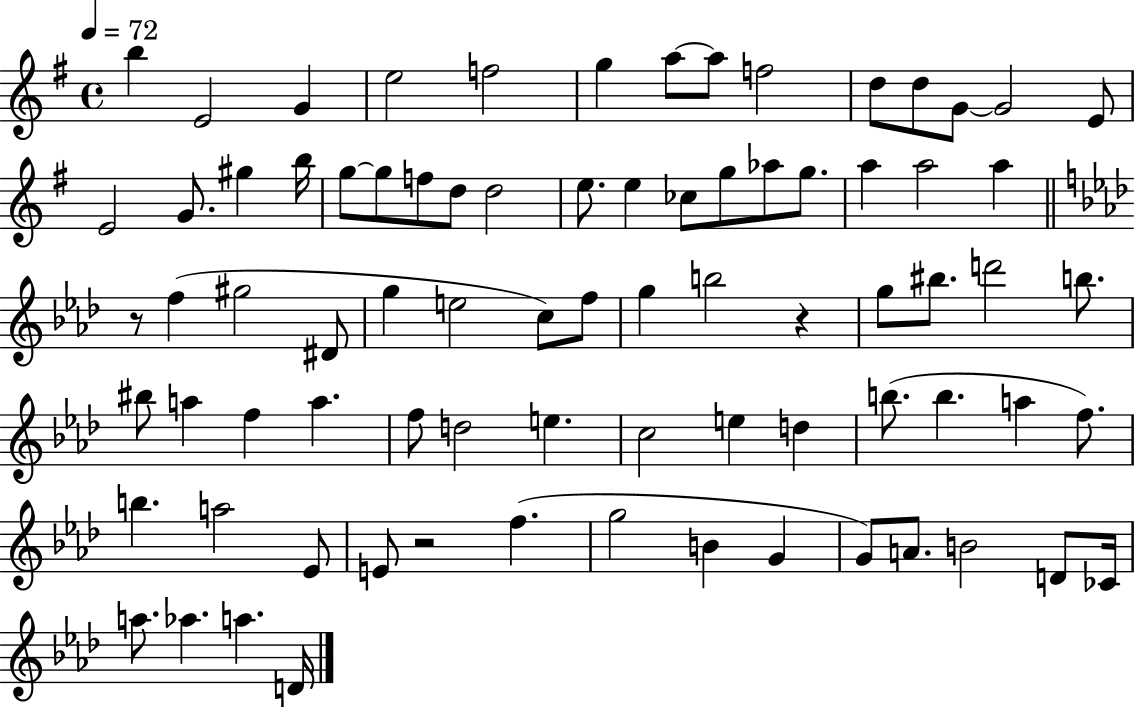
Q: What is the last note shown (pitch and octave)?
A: D4